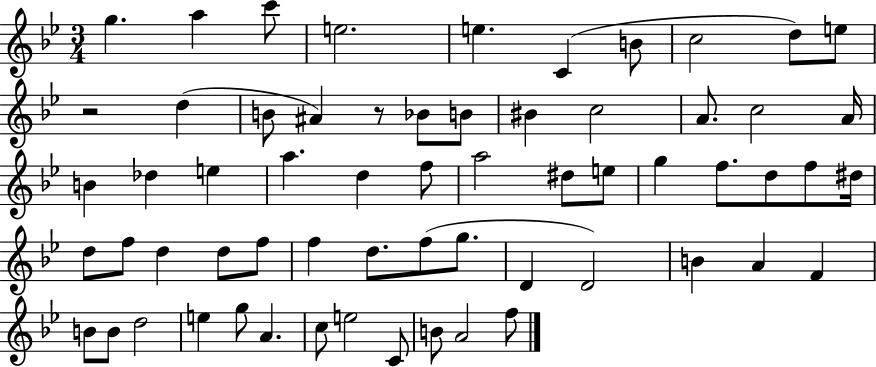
G5/q. A5/q C6/e E5/h. E5/q. C4/q B4/e C5/h D5/e E5/e R/h D5/q B4/e A#4/q R/e Bb4/e B4/e B#4/q C5/h A4/e. C5/h A4/s B4/q Db5/q E5/q A5/q. D5/q F5/e A5/h D#5/e E5/e G5/q F5/e. D5/e F5/e D#5/s D5/e F5/e D5/q D5/e F5/e F5/q D5/e. F5/e G5/e. D4/q D4/h B4/q A4/q F4/q B4/e B4/e D5/h E5/q G5/e A4/q. C5/e E5/h C4/e B4/e A4/h F5/e